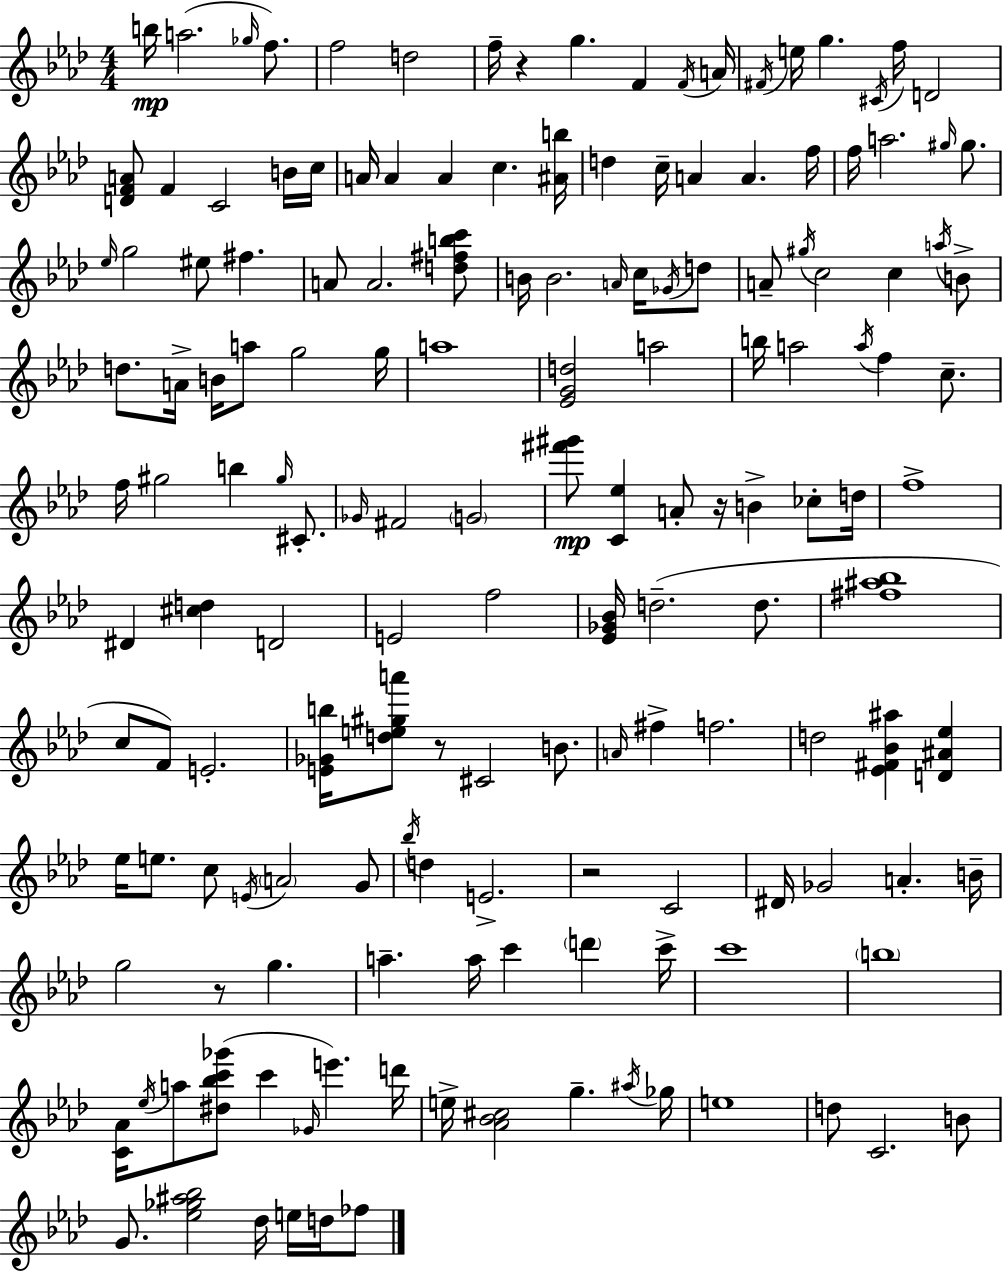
B5/s A5/h. {Gb5/s} F5/e. F5/h D5/h F5/s R/q G5/q. F4/q {F4/s} A4/s {F#4/s} E5/s G5/q. {C#4/s} F5/s D4/h [D4,F4,A4]/e F4/q C4/h B4/s C5/s A4/s A4/q A4/q C5/q. [A#4,B5]/s D5/q C5/s A4/q A4/q. F5/s F5/s A5/h. {G#5/s} G#5/e. {Eb5/s} G5/h E#5/e F#5/q. A4/e A4/h. [D5,F#5,B5,C6]/e B4/s B4/h. {A4/s} C5/s {Gb4/s} D5/e A4/e {G#5/s} C5/h C5/q {A5/s} B4/e D5/e. A4/s B4/s A5/e G5/h G5/s A5/w [Eb4,G4,D5]/h A5/h B5/s A5/h {A5/s} F5/q C5/e. F5/s G#5/h B5/q {G#5/s} C#4/e. {Gb4/s} F#4/h G4/h [F#6,G#6]/e [C4,Eb5]/q A4/e R/s B4/q Cb5/e D5/s F5/w D#4/q [C#5,D5]/q D4/h E4/h F5/h [Eb4,Gb4,Bb4]/s D5/h. D5/e. [F#5,A#5,Bb5]/w C5/e F4/e E4/h. [E4,Gb4,B5]/s [D5,E5,G#5,A6]/e R/e C#4/h B4/e. {A4/s} F#5/q F5/h. D5/h [Eb4,F#4,Bb4,A#5]/q [D4,A#4,Eb5]/q Eb5/s E5/e. C5/e {E4/s} A4/h G4/e {Bb5/s} D5/q E4/h. R/h C4/h D#4/s Gb4/h A4/q. B4/s G5/h R/e G5/q. A5/q. A5/s C6/q D6/q C6/s C6/w B5/w [C4,Ab4]/s {Eb5/s} A5/e [D#5,Bb5,C6,Gb6]/e C6/q {Gb4/s} E6/q. D6/s E5/s [Ab4,Bb4,C#5]/h G5/q. {A#5/s} Gb5/s E5/w D5/e C4/h. B4/e G4/e. [Eb5,Gb5,A#5,Bb5]/h Db5/s E5/s D5/s Fb5/e